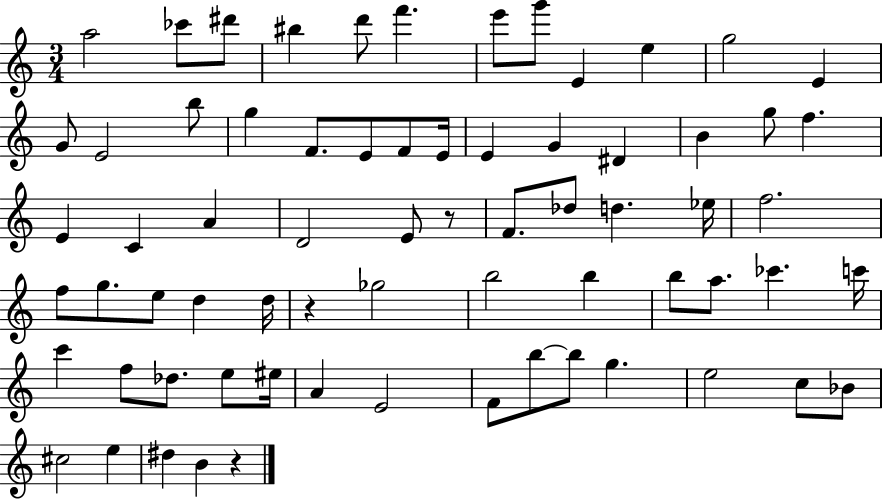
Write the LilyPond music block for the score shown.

{
  \clef treble
  \numericTimeSignature
  \time 3/4
  \key c \major
  a''2 ces'''8 dis'''8 | bis''4 d'''8 f'''4. | e'''8 g'''8 e'4 e''4 | g''2 e'4 | \break g'8 e'2 b''8 | g''4 f'8. e'8 f'8 e'16 | e'4 g'4 dis'4 | b'4 g''8 f''4. | \break e'4 c'4 a'4 | d'2 e'8 r8 | f'8. des''8 d''4. ees''16 | f''2. | \break f''8 g''8. e''8 d''4 d''16 | r4 ges''2 | b''2 b''4 | b''8 a''8. ces'''4. c'''16 | \break c'''4 f''8 des''8. e''8 eis''16 | a'4 e'2 | f'8 b''8~ b''8 g''4. | e''2 c''8 bes'8 | \break cis''2 e''4 | dis''4 b'4 r4 | \bar "|."
}